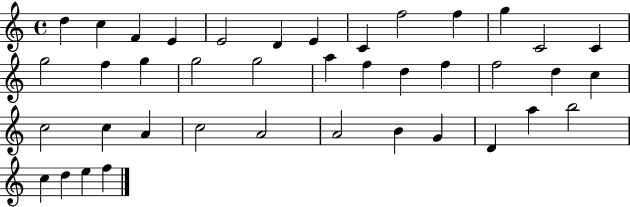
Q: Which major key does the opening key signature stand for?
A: C major